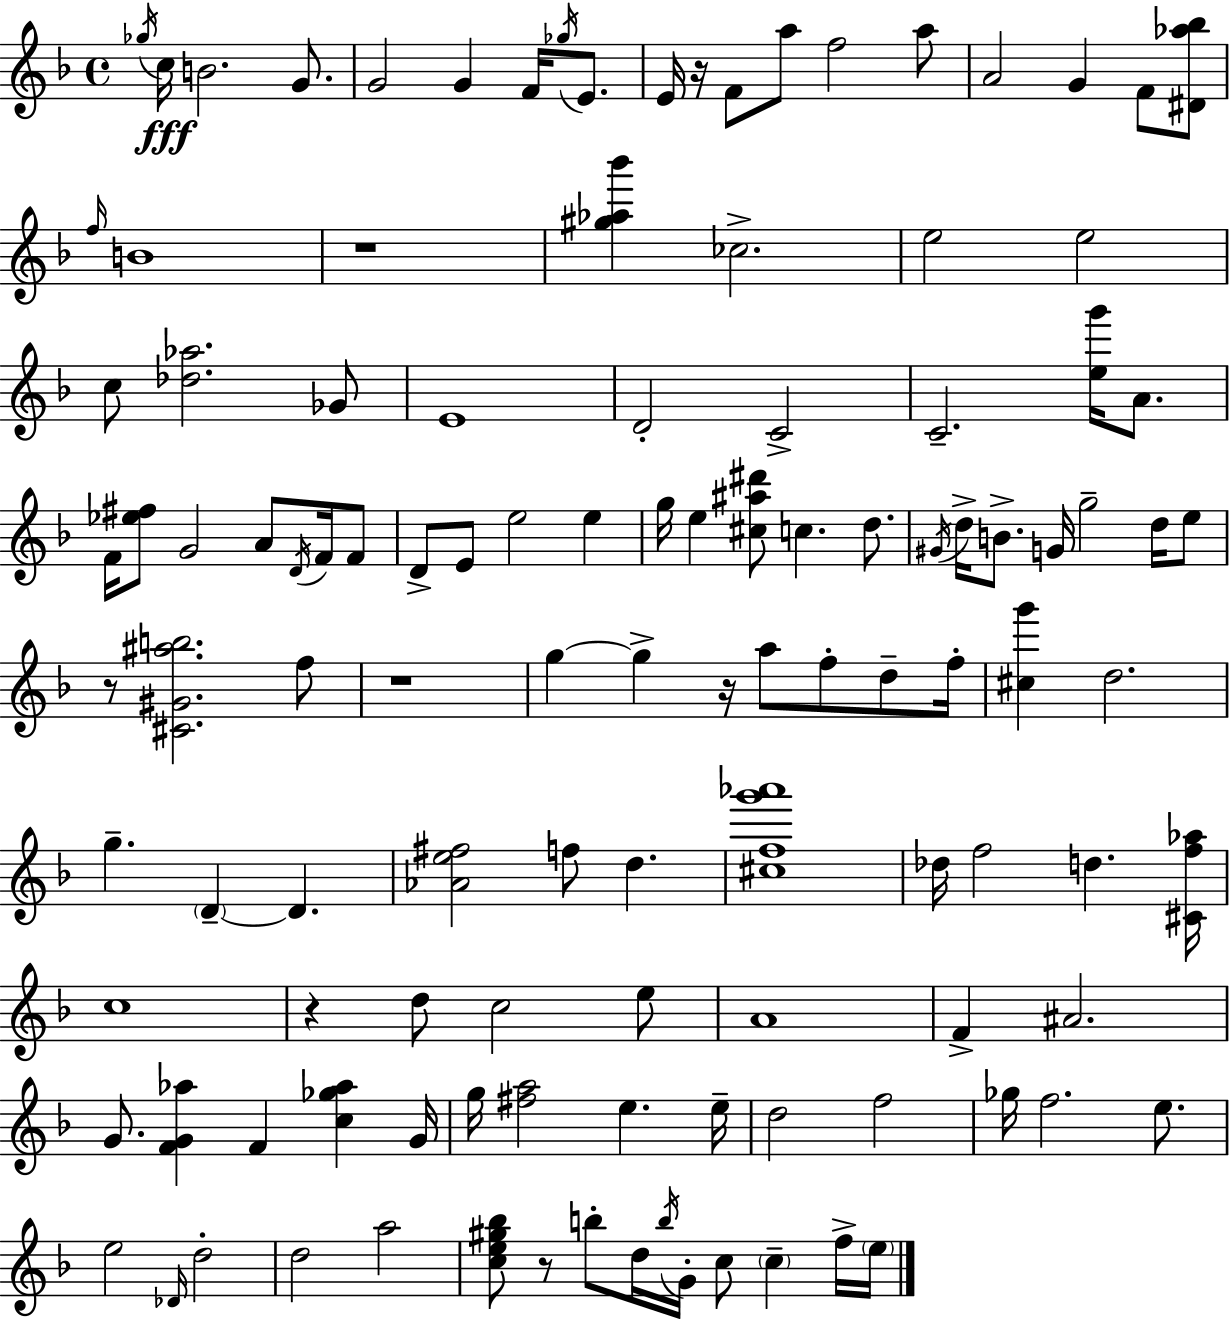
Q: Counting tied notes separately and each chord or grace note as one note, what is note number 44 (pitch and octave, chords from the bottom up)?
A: E5